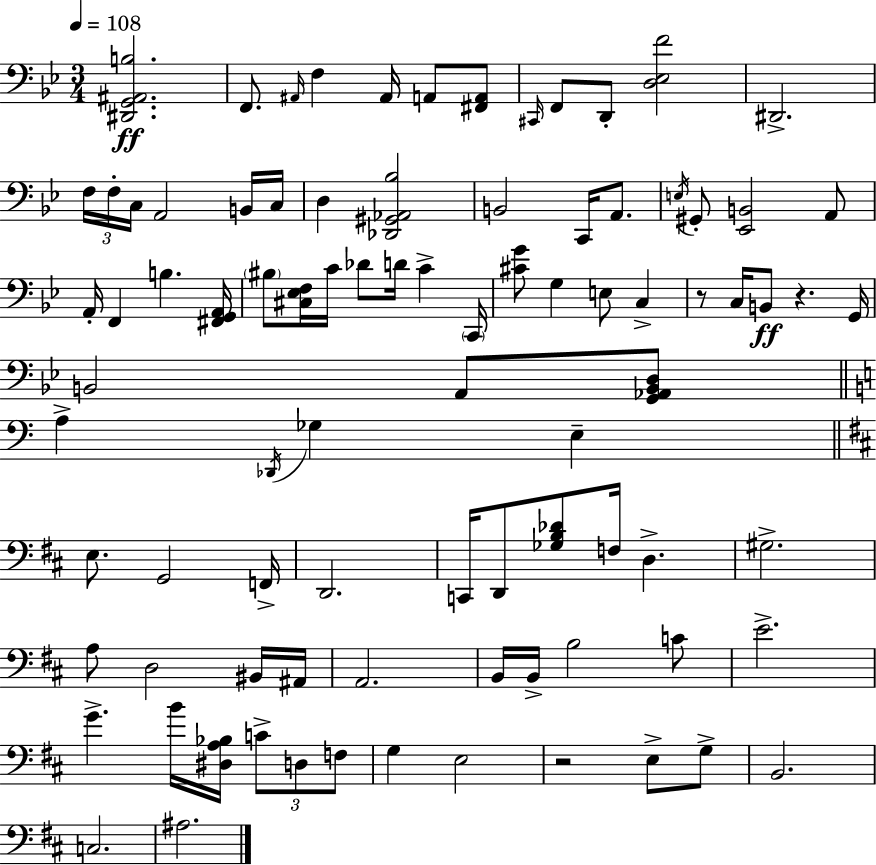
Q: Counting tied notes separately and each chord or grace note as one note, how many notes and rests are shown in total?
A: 88